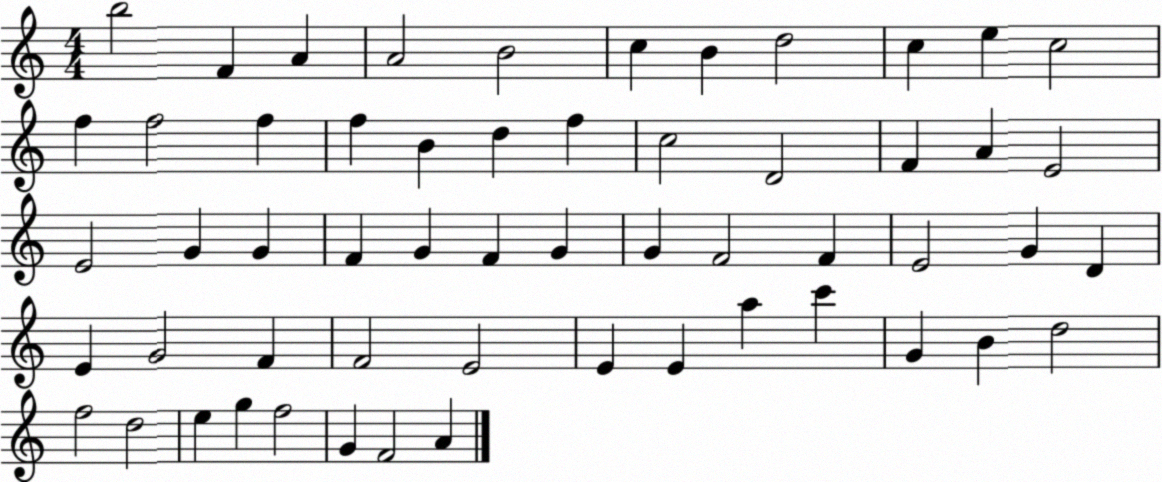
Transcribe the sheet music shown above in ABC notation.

X:1
T:
M:4/4
L:1/8
K:C
b4 F2 A2 | A4 B4 | c2 B2 d4 | c2 e2 c4 |
f2 f4 f2 | f2 B2 d2 f2 | c4 D4 | F2 A2 E4 |
E4 G2 G2 | F2 G2 F2 G2 | G2 F4 F2 | E4 G2 D2 |
E2 G4 F2 | F4 E4 | E2 E2 a2 c'2 | G2 B2 d4 |
f4 d4 | e2 g2 f4 | G2 F4 A2 |]